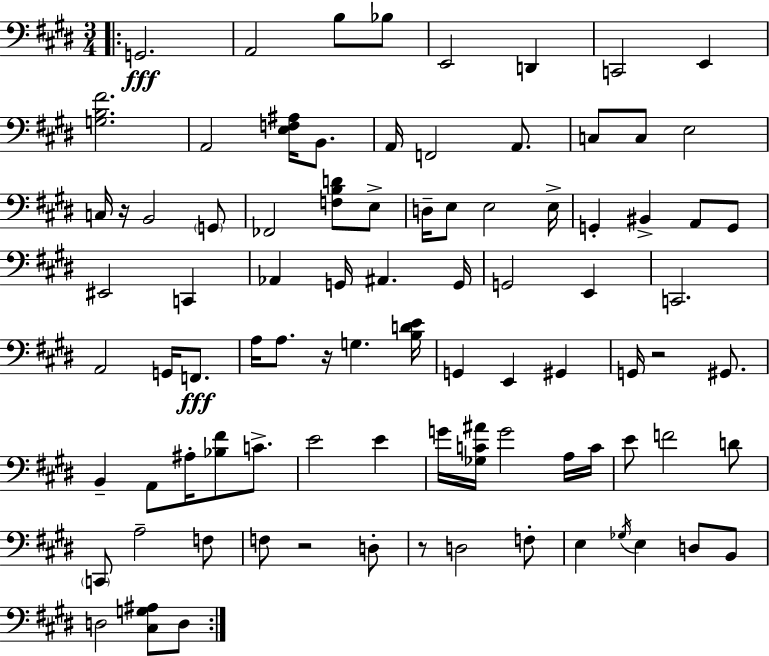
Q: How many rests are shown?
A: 5